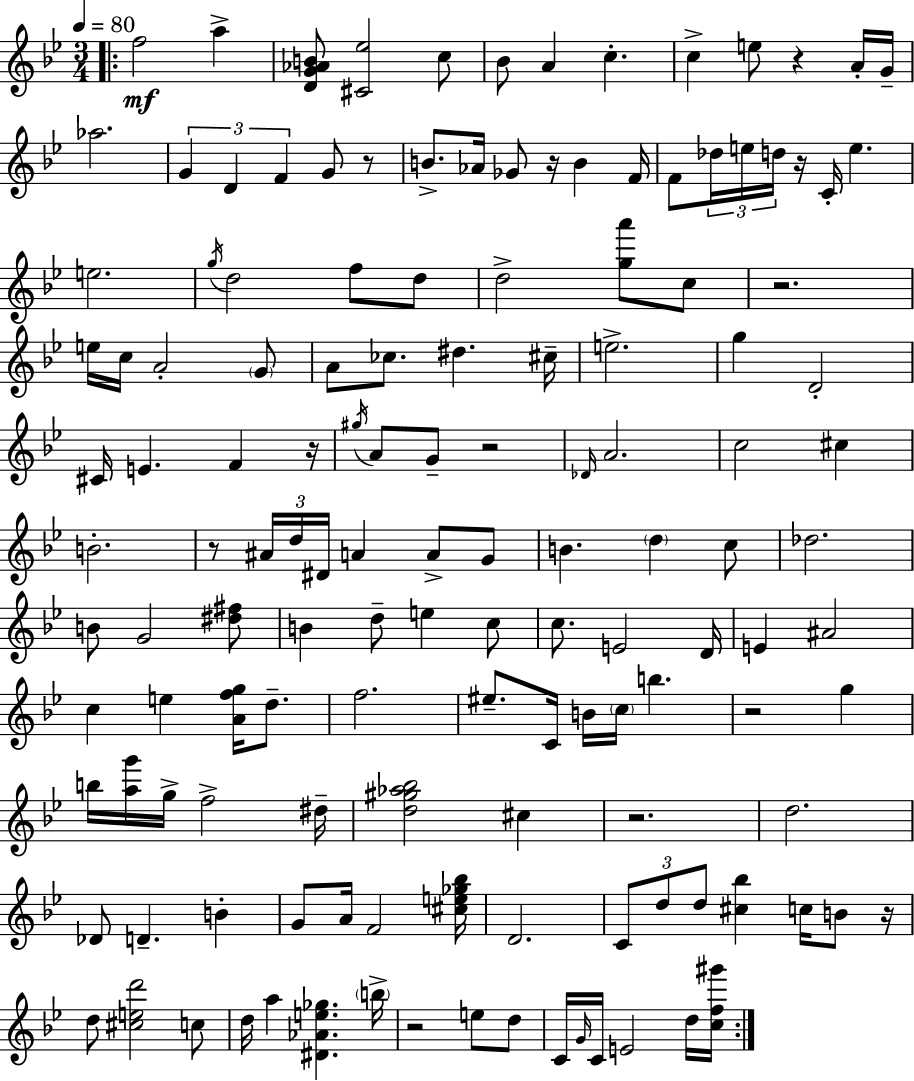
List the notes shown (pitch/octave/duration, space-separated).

F5/h A5/q [D4,G4,Ab4,B4]/e [C#4,Eb5]/h C5/e Bb4/e A4/q C5/q. C5/q E5/e R/q A4/s G4/s Ab5/h. 3(G4/q D4/q F4/q) G4/e R/e B4/e. Ab4/s Gb4/e R/s B4/q F4/s F4/e 3(Db5/s E5/s D5/s) R/s C4/s E5/q. E5/h. {G5/s} D5/h F5/e D5/e D5/h [G5,A6]/e C5/e R/h. E5/s C5/s A4/h G4/e A4/e Cb5/e. D#5/q. C#5/s E5/h. G5/q D4/h C#4/s E4/q. F4/q R/s {G#5/s} A4/e G4/e R/h {Db4/s} A4/h. C5/h C#5/q B4/h. R/e 3(A#4/s D5/s D#4/s) A4/q A4/e G4/e B4/q. D5/q C5/e Db5/h. B4/e G4/h [D#5,F#5]/e B4/q D5/e E5/q C5/e C5/e. E4/h D4/s E4/q A#4/h C5/q E5/q [A4,F5,G5]/s D5/e. F5/h. E#5/e. C4/s B4/s C5/s B5/q. R/h G5/q B5/s [A5,G6]/s G5/s F5/h D#5/s [D5,G#5,Ab5,Bb5]/h C#5/q R/h. D5/h. Db4/e D4/q. B4/q G4/e A4/s F4/h [C#5,E5,Gb5,Bb5]/s D4/h. 3(C4/e D5/e D5/e) [C#5,Bb5]/q C5/s B4/e R/s D5/e [C#5,E5,D6]/h C5/e D5/s A5/q [D#4,Ab4,E5,Gb5]/q. B5/s R/h E5/e D5/e C4/s {G4/s} C4/s E4/h D5/s [C5,F5,G#6]/s